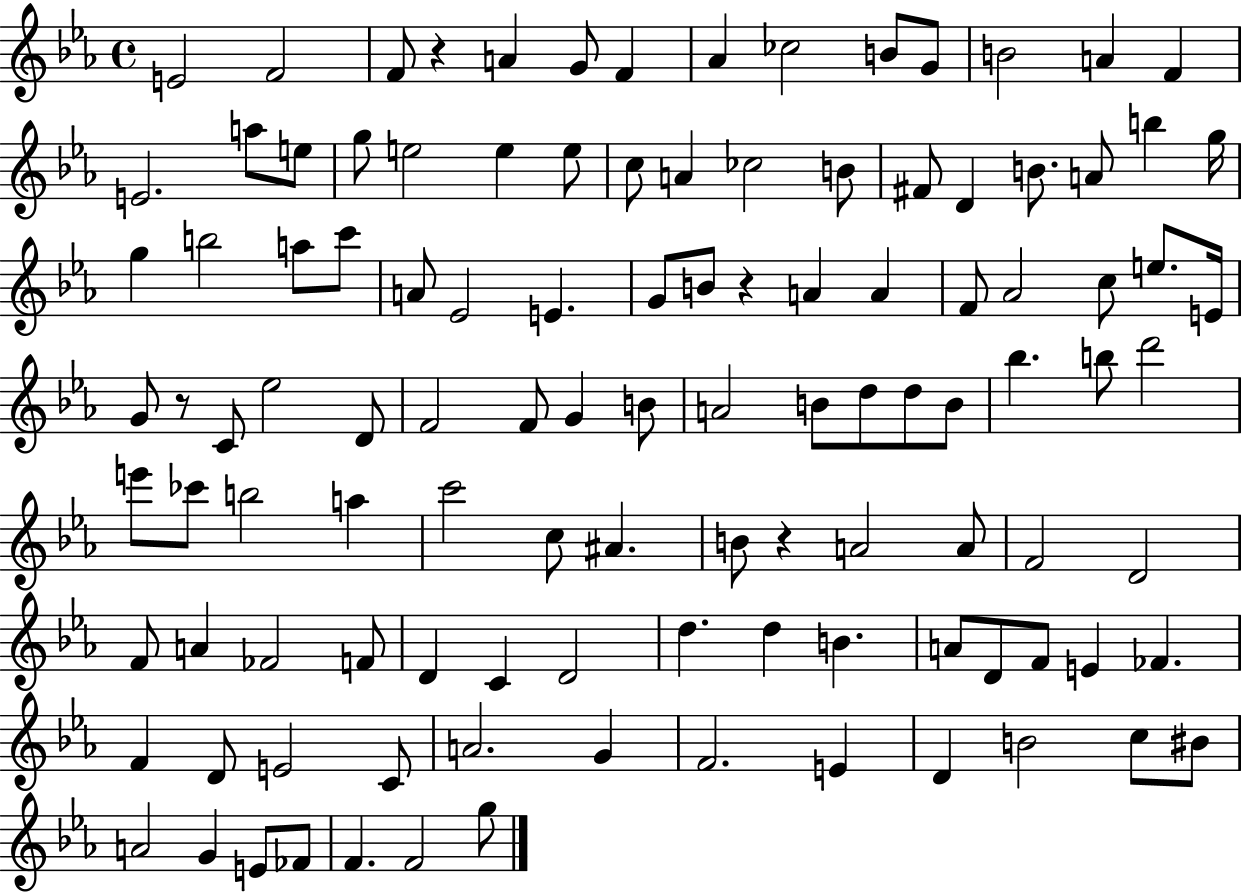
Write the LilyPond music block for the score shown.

{
  \clef treble
  \time 4/4
  \defaultTimeSignature
  \key ees \major
  e'2 f'2 | f'8 r4 a'4 g'8 f'4 | aes'4 ces''2 b'8 g'8 | b'2 a'4 f'4 | \break e'2. a''8 e''8 | g''8 e''2 e''4 e''8 | c''8 a'4 ces''2 b'8 | fis'8 d'4 b'8. a'8 b''4 g''16 | \break g''4 b''2 a''8 c'''8 | a'8 ees'2 e'4. | g'8 b'8 r4 a'4 a'4 | f'8 aes'2 c''8 e''8. e'16 | \break g'8 r8 c'8 ees''2 d'8 | f'2 f'8 g'4 b'8 | a'2 b'8 d''8 d''8 b'8 | bes''4. b''8 d'''2 | \break e'''8 ces'''8 b''2 a''4 | c'''2 c''8 ais'4. | b'8 r4 a'2 a'8 | f'2 d'2 | \break f'8 a'4 fes'2 f'8 | d'4 c'4 d'2 | d''4. d''4 b'4. | a'8 d'8 f'8 e'4 fes'4. | \break f'4 d'8 e'2 c'8 | a'2. g'4 | f'2. e'4 | d'4 b'2 c''8 bis'8 | \break a'2 g'4 e'8 fes'8 | f'4. f'2 g''8 | \bar "|."
}